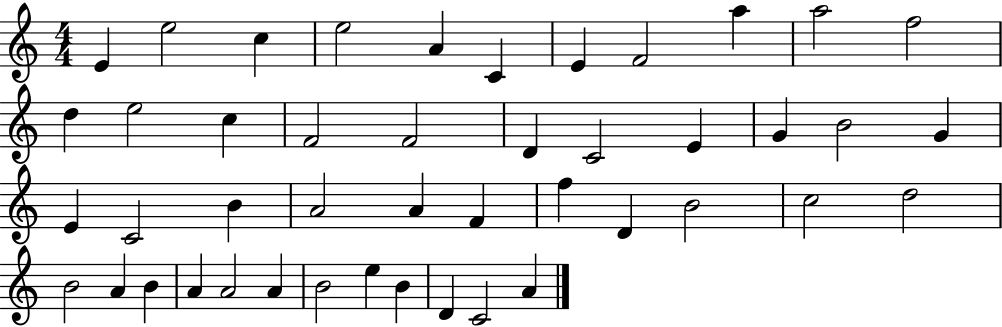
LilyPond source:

{
  \clef treble
  \numericTimeSignature
  \time 4/4
  \key c \major
  e'4 e''2 c''4 | e''2 a'4 c'4 | e'4 f'2 a''4 | a''2 f''2 | \break d''4 e''2 c''4 | f'2 f'2 | d'4 c'2 e'4 | g'4 b'2 g'4 | \break e'4 c'2 b'4 | a'2 a'4 f'4 | f''4 d'4 b'2 | c''2 d''2 | \break b'2 a'4 b'4 | a'4 a'2 a'4 | b'2 e''4 b'4 | d'4 c'2 a'4 | \break \bar "|."
}